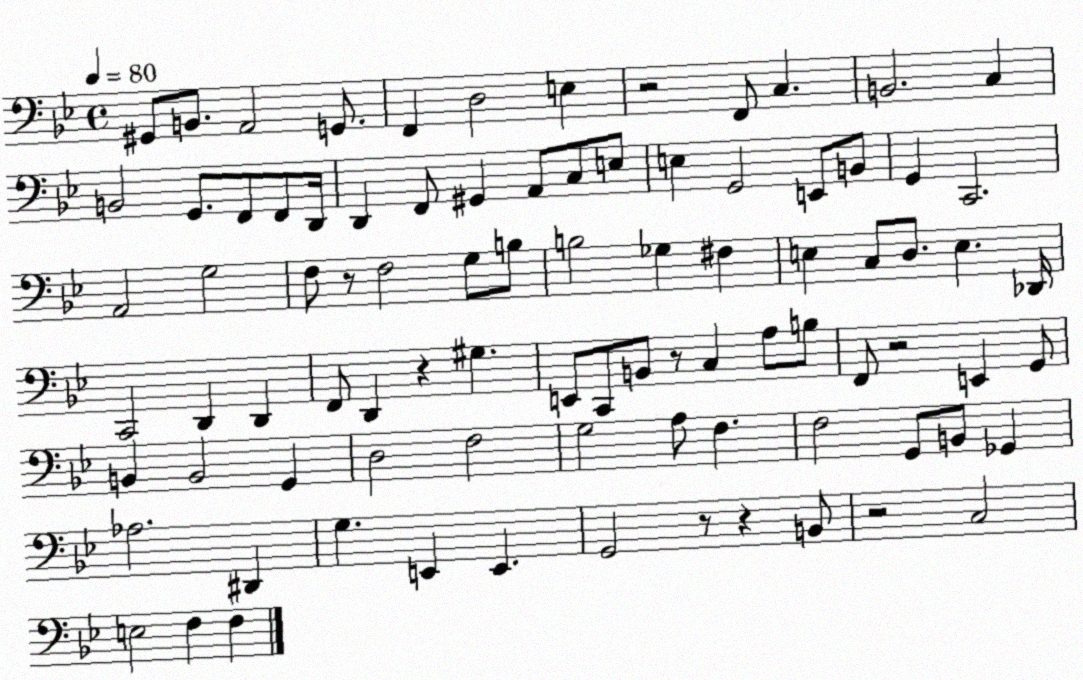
X:1
T:
M:C
L:1/8
Q:1/4=80
K:Bb clef=bass
^G,, =B,,3/2 A,,4 =G,,3/2 | F,,2 D,4 =E,2 | z4 F,, C,3 | =B,,6 C,2 |
=B,,4 G,,3/2 F,, F,, D,,/2 | D,,2 F,, ^G,,2 A,, C, =E, | =E,2 G,,4 =E,, =B,, | G,,2 C,,6 |
A,,4 G,4 | F, z F,4 G, =B, | =B,4 _G,2 ^F,2 | =E,2 C, D,3/2 =E,3 _D,,/2 |
C,,4 D,,2 D,,2 | F,, D,,2 z2 ^G,3 | =E,, C,, =B,, z C,2 A, =B, | F,, z4 =E,,2 G,, |
=B,,2 =B,,4 G,,2 | D,4 F,4 | G,4 A, F,3 | F,4 G,, =B,, _G,,2 |
_A,6 ^D,,2 | G,3 =E,,2 =E,,3 | G,,4 z z2 =B,, | z4 C,4 |
=E,4 F,2 F,2 |]